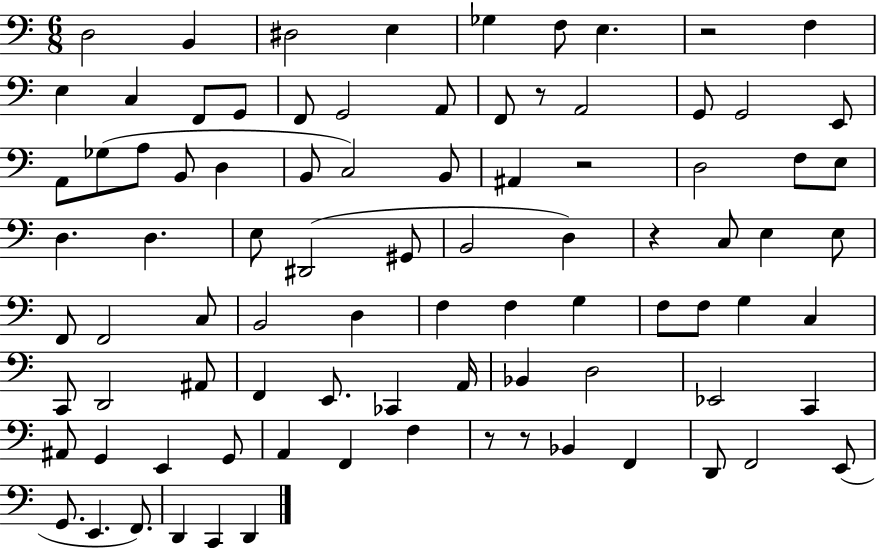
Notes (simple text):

D3/h B2/q D#3/h E3/q Gb3/q F3/e E3/q. R/h F3/q E3/q C3/q F2/e G2/e F2/e G2/h A2/e F2/e R/e A2/h G2/e G2/h E2/e A2/e Gb3/e A3/e B2/e D3/q B2/e C3/h B2/e A#2/q R/h D3/h F3/e E3/e D3/q. D3/q. E3/e D#2/h G#2/e B2/h D3/q R/q C3/e E3/q E3/e F2/e F2/h C3/e B2/h D3/q F3/q F3/q G3/q F3/e F3/e G3/q C3/q C2/e D2/h A#2/e F2/q E2/e. Cb2/q A2/s Bb2/q D3/h Eb2/h C2/q A#2/e G2/q E2/q G2/e A2/q F2/q F3/q R/e R/e Bb2/q F2/q D2/e F2/h E2/e G2/e. E2/q. F2/e. D2/q C2/q D2/q